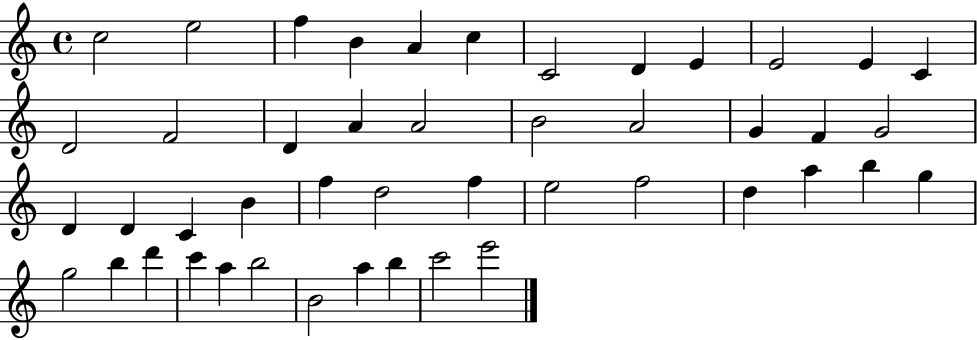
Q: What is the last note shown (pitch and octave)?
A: E6